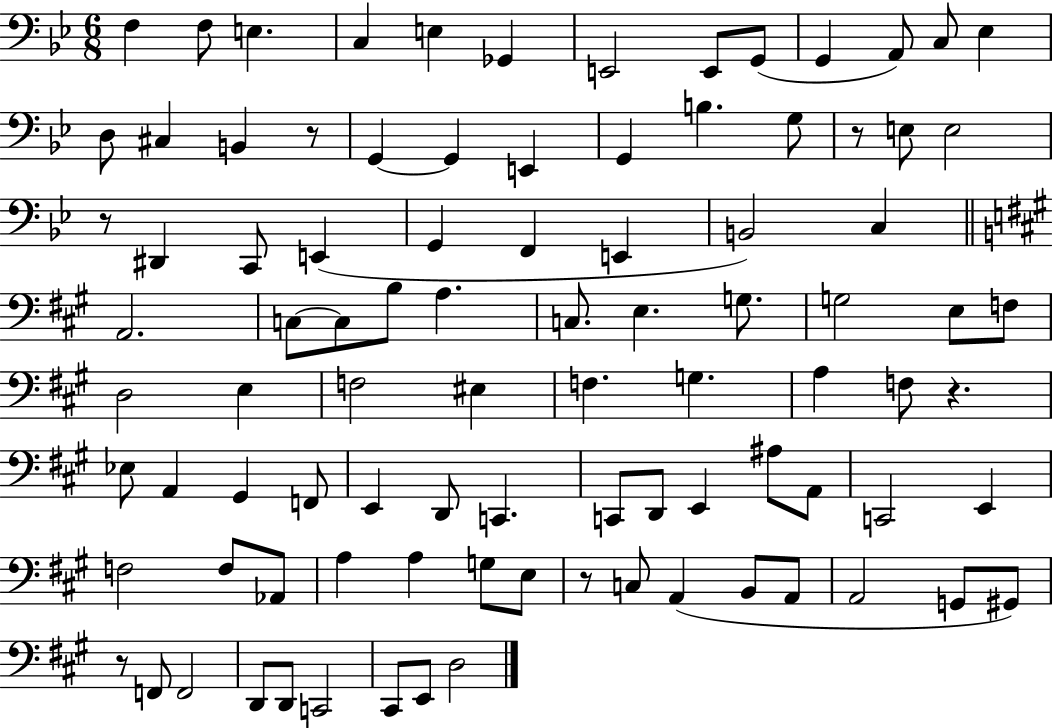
F3/q F3/e E3/q. C3/q E3/q Gb2/q E2/h E2/e G2/e G2/q A2/e C3/e Eb3/q D3/e C#3/q B2/q R/e G2/q G2/q E2/q G2/q B3/q. G3/e R/e E3/e E3/h R/e D#2/q C2/e E2/q G2/q F2/q E2/q B2/h C3/q A2/h. C3/e C3/e B3/e A3/q. C3/e. E3/q. G3/e. G3/h E3/e F3/e D3/h E3/q F3/h E#3/q F3/q. G3/q. A3/q F3/e R/q. Eb3/e A2/q G#2/q F2/e E2/q D2/e C2/q. C2/e D2/e E2/q A#3/e A2/e C2/h E2/q F3/h F3/e Ab2/e A3/q A3/q G3/e E3/e R/e C3/e A2/q B2/e A2/e A2/h G2/e G#2/e R/e F2/e F2/h D2/e D2/e C2/h C#2/e E2/e D3/h